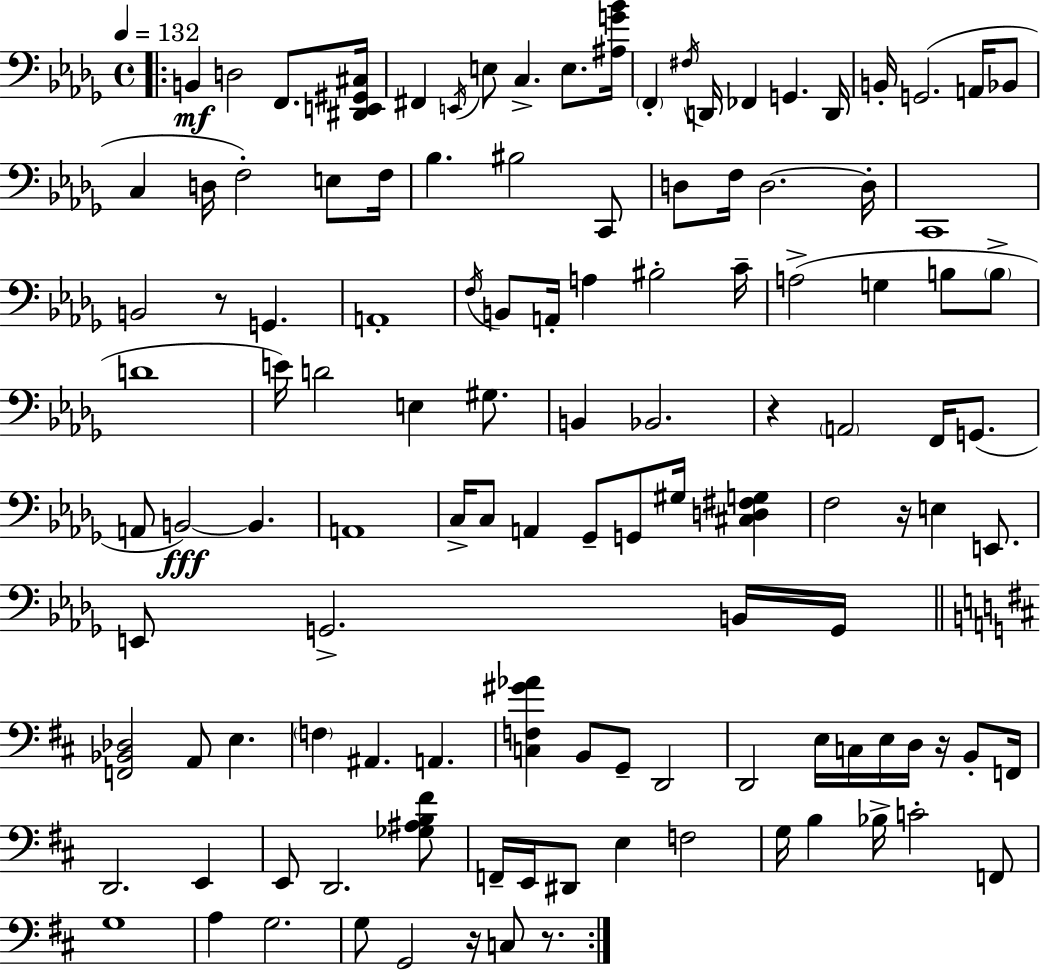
{
  \clef bass
  \time 4/4
  \defaultTimeSignature
  \key bes \minor
  \tempo 4 = 132
  \repeat volta 2 { \bar ".|:" b,4\mf d2 f,8. <dis, e, gis, cis>16 | fis,4 \acciaccatura { e,16 } e8 c4.-> e8. <ais g' bes'>16 | \parenthesize f,4-. \acciaccatura { fis16 } d,16 fes,4 g,4. d,16 | b,16-. g,2.( a,16 bes,8 | \break c4 d16 f2-.) e8 f16 | bes4. bis2 c,8 | d8 f16 d2.~ d16-. | c,1 | \break b,2 r8 g,4. | a,1-. | \acciaccatura { f16 } b,8 a,16-. a4 bis2-. c'16-- | a2->( g4 b8 \parenthesize b8-> | \break d'1 | e'16) d'2 e4 gis8. | b,4 bes,2. | r4 \parenthesize a,2 f,16 g,8.( | \break a,8 b,2~\fff) b,4. | a,1 | c16-> c8 a,4 ges,8-- g,8 gis16 <cis d fis g>4 | f2 r16 e4 e,8. | \break e,8 g,2.-> b,16 g,16 | \bar "||" \break \key b \minor <f, bes, des>2 a,8 e4. | \parenthesize f4 ais,4. a,4. | <c f gis' aes'>4 b,8 g,8-- d,2 | d,2 e16 c16 e16 d16 r16 b,8-. f,16 | \break d,2. e,4 | e,8 d,2. <ges ais b fis'>8 | f,16-- e,16 dis,8 e4 f2 | g16 b4 bes16-> c'2-. f,8 | \break g1 | a4 g2. | g8 g,2 r16 c8 r8. | }
}